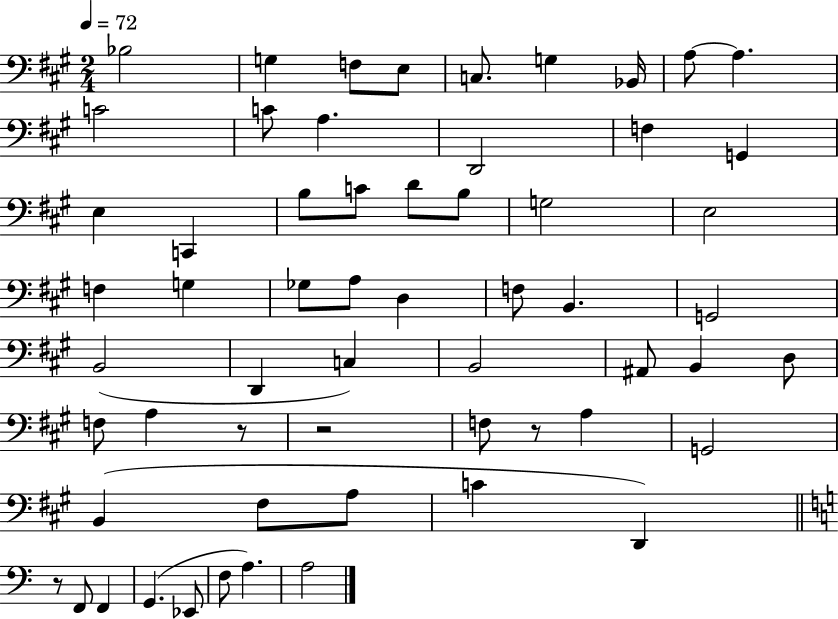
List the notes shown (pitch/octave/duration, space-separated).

Bb3/h G3/q F3/e E3/e C3/e. G3/q Bb2/s A3/e A3/q. C4/h C4/e A3/q. D2/h F3/q G2/q E3/q C2/q B3/e C4/e D4/e B3/e G3/h E3/h F3/q G3/q Gb3/e A3/e D3/q F3/e B2/q. G2/h B2/h D2/q C3/q B2/h A#2/e B2/q D3/e F3/e A3/q R/e R/h F3/e R/e A3/q G2/h B2/q F#3/e A3/e C4/q D2/q R/e F2/e F2/q G2/q. Eb2/e F3/e A3/q. A3/h